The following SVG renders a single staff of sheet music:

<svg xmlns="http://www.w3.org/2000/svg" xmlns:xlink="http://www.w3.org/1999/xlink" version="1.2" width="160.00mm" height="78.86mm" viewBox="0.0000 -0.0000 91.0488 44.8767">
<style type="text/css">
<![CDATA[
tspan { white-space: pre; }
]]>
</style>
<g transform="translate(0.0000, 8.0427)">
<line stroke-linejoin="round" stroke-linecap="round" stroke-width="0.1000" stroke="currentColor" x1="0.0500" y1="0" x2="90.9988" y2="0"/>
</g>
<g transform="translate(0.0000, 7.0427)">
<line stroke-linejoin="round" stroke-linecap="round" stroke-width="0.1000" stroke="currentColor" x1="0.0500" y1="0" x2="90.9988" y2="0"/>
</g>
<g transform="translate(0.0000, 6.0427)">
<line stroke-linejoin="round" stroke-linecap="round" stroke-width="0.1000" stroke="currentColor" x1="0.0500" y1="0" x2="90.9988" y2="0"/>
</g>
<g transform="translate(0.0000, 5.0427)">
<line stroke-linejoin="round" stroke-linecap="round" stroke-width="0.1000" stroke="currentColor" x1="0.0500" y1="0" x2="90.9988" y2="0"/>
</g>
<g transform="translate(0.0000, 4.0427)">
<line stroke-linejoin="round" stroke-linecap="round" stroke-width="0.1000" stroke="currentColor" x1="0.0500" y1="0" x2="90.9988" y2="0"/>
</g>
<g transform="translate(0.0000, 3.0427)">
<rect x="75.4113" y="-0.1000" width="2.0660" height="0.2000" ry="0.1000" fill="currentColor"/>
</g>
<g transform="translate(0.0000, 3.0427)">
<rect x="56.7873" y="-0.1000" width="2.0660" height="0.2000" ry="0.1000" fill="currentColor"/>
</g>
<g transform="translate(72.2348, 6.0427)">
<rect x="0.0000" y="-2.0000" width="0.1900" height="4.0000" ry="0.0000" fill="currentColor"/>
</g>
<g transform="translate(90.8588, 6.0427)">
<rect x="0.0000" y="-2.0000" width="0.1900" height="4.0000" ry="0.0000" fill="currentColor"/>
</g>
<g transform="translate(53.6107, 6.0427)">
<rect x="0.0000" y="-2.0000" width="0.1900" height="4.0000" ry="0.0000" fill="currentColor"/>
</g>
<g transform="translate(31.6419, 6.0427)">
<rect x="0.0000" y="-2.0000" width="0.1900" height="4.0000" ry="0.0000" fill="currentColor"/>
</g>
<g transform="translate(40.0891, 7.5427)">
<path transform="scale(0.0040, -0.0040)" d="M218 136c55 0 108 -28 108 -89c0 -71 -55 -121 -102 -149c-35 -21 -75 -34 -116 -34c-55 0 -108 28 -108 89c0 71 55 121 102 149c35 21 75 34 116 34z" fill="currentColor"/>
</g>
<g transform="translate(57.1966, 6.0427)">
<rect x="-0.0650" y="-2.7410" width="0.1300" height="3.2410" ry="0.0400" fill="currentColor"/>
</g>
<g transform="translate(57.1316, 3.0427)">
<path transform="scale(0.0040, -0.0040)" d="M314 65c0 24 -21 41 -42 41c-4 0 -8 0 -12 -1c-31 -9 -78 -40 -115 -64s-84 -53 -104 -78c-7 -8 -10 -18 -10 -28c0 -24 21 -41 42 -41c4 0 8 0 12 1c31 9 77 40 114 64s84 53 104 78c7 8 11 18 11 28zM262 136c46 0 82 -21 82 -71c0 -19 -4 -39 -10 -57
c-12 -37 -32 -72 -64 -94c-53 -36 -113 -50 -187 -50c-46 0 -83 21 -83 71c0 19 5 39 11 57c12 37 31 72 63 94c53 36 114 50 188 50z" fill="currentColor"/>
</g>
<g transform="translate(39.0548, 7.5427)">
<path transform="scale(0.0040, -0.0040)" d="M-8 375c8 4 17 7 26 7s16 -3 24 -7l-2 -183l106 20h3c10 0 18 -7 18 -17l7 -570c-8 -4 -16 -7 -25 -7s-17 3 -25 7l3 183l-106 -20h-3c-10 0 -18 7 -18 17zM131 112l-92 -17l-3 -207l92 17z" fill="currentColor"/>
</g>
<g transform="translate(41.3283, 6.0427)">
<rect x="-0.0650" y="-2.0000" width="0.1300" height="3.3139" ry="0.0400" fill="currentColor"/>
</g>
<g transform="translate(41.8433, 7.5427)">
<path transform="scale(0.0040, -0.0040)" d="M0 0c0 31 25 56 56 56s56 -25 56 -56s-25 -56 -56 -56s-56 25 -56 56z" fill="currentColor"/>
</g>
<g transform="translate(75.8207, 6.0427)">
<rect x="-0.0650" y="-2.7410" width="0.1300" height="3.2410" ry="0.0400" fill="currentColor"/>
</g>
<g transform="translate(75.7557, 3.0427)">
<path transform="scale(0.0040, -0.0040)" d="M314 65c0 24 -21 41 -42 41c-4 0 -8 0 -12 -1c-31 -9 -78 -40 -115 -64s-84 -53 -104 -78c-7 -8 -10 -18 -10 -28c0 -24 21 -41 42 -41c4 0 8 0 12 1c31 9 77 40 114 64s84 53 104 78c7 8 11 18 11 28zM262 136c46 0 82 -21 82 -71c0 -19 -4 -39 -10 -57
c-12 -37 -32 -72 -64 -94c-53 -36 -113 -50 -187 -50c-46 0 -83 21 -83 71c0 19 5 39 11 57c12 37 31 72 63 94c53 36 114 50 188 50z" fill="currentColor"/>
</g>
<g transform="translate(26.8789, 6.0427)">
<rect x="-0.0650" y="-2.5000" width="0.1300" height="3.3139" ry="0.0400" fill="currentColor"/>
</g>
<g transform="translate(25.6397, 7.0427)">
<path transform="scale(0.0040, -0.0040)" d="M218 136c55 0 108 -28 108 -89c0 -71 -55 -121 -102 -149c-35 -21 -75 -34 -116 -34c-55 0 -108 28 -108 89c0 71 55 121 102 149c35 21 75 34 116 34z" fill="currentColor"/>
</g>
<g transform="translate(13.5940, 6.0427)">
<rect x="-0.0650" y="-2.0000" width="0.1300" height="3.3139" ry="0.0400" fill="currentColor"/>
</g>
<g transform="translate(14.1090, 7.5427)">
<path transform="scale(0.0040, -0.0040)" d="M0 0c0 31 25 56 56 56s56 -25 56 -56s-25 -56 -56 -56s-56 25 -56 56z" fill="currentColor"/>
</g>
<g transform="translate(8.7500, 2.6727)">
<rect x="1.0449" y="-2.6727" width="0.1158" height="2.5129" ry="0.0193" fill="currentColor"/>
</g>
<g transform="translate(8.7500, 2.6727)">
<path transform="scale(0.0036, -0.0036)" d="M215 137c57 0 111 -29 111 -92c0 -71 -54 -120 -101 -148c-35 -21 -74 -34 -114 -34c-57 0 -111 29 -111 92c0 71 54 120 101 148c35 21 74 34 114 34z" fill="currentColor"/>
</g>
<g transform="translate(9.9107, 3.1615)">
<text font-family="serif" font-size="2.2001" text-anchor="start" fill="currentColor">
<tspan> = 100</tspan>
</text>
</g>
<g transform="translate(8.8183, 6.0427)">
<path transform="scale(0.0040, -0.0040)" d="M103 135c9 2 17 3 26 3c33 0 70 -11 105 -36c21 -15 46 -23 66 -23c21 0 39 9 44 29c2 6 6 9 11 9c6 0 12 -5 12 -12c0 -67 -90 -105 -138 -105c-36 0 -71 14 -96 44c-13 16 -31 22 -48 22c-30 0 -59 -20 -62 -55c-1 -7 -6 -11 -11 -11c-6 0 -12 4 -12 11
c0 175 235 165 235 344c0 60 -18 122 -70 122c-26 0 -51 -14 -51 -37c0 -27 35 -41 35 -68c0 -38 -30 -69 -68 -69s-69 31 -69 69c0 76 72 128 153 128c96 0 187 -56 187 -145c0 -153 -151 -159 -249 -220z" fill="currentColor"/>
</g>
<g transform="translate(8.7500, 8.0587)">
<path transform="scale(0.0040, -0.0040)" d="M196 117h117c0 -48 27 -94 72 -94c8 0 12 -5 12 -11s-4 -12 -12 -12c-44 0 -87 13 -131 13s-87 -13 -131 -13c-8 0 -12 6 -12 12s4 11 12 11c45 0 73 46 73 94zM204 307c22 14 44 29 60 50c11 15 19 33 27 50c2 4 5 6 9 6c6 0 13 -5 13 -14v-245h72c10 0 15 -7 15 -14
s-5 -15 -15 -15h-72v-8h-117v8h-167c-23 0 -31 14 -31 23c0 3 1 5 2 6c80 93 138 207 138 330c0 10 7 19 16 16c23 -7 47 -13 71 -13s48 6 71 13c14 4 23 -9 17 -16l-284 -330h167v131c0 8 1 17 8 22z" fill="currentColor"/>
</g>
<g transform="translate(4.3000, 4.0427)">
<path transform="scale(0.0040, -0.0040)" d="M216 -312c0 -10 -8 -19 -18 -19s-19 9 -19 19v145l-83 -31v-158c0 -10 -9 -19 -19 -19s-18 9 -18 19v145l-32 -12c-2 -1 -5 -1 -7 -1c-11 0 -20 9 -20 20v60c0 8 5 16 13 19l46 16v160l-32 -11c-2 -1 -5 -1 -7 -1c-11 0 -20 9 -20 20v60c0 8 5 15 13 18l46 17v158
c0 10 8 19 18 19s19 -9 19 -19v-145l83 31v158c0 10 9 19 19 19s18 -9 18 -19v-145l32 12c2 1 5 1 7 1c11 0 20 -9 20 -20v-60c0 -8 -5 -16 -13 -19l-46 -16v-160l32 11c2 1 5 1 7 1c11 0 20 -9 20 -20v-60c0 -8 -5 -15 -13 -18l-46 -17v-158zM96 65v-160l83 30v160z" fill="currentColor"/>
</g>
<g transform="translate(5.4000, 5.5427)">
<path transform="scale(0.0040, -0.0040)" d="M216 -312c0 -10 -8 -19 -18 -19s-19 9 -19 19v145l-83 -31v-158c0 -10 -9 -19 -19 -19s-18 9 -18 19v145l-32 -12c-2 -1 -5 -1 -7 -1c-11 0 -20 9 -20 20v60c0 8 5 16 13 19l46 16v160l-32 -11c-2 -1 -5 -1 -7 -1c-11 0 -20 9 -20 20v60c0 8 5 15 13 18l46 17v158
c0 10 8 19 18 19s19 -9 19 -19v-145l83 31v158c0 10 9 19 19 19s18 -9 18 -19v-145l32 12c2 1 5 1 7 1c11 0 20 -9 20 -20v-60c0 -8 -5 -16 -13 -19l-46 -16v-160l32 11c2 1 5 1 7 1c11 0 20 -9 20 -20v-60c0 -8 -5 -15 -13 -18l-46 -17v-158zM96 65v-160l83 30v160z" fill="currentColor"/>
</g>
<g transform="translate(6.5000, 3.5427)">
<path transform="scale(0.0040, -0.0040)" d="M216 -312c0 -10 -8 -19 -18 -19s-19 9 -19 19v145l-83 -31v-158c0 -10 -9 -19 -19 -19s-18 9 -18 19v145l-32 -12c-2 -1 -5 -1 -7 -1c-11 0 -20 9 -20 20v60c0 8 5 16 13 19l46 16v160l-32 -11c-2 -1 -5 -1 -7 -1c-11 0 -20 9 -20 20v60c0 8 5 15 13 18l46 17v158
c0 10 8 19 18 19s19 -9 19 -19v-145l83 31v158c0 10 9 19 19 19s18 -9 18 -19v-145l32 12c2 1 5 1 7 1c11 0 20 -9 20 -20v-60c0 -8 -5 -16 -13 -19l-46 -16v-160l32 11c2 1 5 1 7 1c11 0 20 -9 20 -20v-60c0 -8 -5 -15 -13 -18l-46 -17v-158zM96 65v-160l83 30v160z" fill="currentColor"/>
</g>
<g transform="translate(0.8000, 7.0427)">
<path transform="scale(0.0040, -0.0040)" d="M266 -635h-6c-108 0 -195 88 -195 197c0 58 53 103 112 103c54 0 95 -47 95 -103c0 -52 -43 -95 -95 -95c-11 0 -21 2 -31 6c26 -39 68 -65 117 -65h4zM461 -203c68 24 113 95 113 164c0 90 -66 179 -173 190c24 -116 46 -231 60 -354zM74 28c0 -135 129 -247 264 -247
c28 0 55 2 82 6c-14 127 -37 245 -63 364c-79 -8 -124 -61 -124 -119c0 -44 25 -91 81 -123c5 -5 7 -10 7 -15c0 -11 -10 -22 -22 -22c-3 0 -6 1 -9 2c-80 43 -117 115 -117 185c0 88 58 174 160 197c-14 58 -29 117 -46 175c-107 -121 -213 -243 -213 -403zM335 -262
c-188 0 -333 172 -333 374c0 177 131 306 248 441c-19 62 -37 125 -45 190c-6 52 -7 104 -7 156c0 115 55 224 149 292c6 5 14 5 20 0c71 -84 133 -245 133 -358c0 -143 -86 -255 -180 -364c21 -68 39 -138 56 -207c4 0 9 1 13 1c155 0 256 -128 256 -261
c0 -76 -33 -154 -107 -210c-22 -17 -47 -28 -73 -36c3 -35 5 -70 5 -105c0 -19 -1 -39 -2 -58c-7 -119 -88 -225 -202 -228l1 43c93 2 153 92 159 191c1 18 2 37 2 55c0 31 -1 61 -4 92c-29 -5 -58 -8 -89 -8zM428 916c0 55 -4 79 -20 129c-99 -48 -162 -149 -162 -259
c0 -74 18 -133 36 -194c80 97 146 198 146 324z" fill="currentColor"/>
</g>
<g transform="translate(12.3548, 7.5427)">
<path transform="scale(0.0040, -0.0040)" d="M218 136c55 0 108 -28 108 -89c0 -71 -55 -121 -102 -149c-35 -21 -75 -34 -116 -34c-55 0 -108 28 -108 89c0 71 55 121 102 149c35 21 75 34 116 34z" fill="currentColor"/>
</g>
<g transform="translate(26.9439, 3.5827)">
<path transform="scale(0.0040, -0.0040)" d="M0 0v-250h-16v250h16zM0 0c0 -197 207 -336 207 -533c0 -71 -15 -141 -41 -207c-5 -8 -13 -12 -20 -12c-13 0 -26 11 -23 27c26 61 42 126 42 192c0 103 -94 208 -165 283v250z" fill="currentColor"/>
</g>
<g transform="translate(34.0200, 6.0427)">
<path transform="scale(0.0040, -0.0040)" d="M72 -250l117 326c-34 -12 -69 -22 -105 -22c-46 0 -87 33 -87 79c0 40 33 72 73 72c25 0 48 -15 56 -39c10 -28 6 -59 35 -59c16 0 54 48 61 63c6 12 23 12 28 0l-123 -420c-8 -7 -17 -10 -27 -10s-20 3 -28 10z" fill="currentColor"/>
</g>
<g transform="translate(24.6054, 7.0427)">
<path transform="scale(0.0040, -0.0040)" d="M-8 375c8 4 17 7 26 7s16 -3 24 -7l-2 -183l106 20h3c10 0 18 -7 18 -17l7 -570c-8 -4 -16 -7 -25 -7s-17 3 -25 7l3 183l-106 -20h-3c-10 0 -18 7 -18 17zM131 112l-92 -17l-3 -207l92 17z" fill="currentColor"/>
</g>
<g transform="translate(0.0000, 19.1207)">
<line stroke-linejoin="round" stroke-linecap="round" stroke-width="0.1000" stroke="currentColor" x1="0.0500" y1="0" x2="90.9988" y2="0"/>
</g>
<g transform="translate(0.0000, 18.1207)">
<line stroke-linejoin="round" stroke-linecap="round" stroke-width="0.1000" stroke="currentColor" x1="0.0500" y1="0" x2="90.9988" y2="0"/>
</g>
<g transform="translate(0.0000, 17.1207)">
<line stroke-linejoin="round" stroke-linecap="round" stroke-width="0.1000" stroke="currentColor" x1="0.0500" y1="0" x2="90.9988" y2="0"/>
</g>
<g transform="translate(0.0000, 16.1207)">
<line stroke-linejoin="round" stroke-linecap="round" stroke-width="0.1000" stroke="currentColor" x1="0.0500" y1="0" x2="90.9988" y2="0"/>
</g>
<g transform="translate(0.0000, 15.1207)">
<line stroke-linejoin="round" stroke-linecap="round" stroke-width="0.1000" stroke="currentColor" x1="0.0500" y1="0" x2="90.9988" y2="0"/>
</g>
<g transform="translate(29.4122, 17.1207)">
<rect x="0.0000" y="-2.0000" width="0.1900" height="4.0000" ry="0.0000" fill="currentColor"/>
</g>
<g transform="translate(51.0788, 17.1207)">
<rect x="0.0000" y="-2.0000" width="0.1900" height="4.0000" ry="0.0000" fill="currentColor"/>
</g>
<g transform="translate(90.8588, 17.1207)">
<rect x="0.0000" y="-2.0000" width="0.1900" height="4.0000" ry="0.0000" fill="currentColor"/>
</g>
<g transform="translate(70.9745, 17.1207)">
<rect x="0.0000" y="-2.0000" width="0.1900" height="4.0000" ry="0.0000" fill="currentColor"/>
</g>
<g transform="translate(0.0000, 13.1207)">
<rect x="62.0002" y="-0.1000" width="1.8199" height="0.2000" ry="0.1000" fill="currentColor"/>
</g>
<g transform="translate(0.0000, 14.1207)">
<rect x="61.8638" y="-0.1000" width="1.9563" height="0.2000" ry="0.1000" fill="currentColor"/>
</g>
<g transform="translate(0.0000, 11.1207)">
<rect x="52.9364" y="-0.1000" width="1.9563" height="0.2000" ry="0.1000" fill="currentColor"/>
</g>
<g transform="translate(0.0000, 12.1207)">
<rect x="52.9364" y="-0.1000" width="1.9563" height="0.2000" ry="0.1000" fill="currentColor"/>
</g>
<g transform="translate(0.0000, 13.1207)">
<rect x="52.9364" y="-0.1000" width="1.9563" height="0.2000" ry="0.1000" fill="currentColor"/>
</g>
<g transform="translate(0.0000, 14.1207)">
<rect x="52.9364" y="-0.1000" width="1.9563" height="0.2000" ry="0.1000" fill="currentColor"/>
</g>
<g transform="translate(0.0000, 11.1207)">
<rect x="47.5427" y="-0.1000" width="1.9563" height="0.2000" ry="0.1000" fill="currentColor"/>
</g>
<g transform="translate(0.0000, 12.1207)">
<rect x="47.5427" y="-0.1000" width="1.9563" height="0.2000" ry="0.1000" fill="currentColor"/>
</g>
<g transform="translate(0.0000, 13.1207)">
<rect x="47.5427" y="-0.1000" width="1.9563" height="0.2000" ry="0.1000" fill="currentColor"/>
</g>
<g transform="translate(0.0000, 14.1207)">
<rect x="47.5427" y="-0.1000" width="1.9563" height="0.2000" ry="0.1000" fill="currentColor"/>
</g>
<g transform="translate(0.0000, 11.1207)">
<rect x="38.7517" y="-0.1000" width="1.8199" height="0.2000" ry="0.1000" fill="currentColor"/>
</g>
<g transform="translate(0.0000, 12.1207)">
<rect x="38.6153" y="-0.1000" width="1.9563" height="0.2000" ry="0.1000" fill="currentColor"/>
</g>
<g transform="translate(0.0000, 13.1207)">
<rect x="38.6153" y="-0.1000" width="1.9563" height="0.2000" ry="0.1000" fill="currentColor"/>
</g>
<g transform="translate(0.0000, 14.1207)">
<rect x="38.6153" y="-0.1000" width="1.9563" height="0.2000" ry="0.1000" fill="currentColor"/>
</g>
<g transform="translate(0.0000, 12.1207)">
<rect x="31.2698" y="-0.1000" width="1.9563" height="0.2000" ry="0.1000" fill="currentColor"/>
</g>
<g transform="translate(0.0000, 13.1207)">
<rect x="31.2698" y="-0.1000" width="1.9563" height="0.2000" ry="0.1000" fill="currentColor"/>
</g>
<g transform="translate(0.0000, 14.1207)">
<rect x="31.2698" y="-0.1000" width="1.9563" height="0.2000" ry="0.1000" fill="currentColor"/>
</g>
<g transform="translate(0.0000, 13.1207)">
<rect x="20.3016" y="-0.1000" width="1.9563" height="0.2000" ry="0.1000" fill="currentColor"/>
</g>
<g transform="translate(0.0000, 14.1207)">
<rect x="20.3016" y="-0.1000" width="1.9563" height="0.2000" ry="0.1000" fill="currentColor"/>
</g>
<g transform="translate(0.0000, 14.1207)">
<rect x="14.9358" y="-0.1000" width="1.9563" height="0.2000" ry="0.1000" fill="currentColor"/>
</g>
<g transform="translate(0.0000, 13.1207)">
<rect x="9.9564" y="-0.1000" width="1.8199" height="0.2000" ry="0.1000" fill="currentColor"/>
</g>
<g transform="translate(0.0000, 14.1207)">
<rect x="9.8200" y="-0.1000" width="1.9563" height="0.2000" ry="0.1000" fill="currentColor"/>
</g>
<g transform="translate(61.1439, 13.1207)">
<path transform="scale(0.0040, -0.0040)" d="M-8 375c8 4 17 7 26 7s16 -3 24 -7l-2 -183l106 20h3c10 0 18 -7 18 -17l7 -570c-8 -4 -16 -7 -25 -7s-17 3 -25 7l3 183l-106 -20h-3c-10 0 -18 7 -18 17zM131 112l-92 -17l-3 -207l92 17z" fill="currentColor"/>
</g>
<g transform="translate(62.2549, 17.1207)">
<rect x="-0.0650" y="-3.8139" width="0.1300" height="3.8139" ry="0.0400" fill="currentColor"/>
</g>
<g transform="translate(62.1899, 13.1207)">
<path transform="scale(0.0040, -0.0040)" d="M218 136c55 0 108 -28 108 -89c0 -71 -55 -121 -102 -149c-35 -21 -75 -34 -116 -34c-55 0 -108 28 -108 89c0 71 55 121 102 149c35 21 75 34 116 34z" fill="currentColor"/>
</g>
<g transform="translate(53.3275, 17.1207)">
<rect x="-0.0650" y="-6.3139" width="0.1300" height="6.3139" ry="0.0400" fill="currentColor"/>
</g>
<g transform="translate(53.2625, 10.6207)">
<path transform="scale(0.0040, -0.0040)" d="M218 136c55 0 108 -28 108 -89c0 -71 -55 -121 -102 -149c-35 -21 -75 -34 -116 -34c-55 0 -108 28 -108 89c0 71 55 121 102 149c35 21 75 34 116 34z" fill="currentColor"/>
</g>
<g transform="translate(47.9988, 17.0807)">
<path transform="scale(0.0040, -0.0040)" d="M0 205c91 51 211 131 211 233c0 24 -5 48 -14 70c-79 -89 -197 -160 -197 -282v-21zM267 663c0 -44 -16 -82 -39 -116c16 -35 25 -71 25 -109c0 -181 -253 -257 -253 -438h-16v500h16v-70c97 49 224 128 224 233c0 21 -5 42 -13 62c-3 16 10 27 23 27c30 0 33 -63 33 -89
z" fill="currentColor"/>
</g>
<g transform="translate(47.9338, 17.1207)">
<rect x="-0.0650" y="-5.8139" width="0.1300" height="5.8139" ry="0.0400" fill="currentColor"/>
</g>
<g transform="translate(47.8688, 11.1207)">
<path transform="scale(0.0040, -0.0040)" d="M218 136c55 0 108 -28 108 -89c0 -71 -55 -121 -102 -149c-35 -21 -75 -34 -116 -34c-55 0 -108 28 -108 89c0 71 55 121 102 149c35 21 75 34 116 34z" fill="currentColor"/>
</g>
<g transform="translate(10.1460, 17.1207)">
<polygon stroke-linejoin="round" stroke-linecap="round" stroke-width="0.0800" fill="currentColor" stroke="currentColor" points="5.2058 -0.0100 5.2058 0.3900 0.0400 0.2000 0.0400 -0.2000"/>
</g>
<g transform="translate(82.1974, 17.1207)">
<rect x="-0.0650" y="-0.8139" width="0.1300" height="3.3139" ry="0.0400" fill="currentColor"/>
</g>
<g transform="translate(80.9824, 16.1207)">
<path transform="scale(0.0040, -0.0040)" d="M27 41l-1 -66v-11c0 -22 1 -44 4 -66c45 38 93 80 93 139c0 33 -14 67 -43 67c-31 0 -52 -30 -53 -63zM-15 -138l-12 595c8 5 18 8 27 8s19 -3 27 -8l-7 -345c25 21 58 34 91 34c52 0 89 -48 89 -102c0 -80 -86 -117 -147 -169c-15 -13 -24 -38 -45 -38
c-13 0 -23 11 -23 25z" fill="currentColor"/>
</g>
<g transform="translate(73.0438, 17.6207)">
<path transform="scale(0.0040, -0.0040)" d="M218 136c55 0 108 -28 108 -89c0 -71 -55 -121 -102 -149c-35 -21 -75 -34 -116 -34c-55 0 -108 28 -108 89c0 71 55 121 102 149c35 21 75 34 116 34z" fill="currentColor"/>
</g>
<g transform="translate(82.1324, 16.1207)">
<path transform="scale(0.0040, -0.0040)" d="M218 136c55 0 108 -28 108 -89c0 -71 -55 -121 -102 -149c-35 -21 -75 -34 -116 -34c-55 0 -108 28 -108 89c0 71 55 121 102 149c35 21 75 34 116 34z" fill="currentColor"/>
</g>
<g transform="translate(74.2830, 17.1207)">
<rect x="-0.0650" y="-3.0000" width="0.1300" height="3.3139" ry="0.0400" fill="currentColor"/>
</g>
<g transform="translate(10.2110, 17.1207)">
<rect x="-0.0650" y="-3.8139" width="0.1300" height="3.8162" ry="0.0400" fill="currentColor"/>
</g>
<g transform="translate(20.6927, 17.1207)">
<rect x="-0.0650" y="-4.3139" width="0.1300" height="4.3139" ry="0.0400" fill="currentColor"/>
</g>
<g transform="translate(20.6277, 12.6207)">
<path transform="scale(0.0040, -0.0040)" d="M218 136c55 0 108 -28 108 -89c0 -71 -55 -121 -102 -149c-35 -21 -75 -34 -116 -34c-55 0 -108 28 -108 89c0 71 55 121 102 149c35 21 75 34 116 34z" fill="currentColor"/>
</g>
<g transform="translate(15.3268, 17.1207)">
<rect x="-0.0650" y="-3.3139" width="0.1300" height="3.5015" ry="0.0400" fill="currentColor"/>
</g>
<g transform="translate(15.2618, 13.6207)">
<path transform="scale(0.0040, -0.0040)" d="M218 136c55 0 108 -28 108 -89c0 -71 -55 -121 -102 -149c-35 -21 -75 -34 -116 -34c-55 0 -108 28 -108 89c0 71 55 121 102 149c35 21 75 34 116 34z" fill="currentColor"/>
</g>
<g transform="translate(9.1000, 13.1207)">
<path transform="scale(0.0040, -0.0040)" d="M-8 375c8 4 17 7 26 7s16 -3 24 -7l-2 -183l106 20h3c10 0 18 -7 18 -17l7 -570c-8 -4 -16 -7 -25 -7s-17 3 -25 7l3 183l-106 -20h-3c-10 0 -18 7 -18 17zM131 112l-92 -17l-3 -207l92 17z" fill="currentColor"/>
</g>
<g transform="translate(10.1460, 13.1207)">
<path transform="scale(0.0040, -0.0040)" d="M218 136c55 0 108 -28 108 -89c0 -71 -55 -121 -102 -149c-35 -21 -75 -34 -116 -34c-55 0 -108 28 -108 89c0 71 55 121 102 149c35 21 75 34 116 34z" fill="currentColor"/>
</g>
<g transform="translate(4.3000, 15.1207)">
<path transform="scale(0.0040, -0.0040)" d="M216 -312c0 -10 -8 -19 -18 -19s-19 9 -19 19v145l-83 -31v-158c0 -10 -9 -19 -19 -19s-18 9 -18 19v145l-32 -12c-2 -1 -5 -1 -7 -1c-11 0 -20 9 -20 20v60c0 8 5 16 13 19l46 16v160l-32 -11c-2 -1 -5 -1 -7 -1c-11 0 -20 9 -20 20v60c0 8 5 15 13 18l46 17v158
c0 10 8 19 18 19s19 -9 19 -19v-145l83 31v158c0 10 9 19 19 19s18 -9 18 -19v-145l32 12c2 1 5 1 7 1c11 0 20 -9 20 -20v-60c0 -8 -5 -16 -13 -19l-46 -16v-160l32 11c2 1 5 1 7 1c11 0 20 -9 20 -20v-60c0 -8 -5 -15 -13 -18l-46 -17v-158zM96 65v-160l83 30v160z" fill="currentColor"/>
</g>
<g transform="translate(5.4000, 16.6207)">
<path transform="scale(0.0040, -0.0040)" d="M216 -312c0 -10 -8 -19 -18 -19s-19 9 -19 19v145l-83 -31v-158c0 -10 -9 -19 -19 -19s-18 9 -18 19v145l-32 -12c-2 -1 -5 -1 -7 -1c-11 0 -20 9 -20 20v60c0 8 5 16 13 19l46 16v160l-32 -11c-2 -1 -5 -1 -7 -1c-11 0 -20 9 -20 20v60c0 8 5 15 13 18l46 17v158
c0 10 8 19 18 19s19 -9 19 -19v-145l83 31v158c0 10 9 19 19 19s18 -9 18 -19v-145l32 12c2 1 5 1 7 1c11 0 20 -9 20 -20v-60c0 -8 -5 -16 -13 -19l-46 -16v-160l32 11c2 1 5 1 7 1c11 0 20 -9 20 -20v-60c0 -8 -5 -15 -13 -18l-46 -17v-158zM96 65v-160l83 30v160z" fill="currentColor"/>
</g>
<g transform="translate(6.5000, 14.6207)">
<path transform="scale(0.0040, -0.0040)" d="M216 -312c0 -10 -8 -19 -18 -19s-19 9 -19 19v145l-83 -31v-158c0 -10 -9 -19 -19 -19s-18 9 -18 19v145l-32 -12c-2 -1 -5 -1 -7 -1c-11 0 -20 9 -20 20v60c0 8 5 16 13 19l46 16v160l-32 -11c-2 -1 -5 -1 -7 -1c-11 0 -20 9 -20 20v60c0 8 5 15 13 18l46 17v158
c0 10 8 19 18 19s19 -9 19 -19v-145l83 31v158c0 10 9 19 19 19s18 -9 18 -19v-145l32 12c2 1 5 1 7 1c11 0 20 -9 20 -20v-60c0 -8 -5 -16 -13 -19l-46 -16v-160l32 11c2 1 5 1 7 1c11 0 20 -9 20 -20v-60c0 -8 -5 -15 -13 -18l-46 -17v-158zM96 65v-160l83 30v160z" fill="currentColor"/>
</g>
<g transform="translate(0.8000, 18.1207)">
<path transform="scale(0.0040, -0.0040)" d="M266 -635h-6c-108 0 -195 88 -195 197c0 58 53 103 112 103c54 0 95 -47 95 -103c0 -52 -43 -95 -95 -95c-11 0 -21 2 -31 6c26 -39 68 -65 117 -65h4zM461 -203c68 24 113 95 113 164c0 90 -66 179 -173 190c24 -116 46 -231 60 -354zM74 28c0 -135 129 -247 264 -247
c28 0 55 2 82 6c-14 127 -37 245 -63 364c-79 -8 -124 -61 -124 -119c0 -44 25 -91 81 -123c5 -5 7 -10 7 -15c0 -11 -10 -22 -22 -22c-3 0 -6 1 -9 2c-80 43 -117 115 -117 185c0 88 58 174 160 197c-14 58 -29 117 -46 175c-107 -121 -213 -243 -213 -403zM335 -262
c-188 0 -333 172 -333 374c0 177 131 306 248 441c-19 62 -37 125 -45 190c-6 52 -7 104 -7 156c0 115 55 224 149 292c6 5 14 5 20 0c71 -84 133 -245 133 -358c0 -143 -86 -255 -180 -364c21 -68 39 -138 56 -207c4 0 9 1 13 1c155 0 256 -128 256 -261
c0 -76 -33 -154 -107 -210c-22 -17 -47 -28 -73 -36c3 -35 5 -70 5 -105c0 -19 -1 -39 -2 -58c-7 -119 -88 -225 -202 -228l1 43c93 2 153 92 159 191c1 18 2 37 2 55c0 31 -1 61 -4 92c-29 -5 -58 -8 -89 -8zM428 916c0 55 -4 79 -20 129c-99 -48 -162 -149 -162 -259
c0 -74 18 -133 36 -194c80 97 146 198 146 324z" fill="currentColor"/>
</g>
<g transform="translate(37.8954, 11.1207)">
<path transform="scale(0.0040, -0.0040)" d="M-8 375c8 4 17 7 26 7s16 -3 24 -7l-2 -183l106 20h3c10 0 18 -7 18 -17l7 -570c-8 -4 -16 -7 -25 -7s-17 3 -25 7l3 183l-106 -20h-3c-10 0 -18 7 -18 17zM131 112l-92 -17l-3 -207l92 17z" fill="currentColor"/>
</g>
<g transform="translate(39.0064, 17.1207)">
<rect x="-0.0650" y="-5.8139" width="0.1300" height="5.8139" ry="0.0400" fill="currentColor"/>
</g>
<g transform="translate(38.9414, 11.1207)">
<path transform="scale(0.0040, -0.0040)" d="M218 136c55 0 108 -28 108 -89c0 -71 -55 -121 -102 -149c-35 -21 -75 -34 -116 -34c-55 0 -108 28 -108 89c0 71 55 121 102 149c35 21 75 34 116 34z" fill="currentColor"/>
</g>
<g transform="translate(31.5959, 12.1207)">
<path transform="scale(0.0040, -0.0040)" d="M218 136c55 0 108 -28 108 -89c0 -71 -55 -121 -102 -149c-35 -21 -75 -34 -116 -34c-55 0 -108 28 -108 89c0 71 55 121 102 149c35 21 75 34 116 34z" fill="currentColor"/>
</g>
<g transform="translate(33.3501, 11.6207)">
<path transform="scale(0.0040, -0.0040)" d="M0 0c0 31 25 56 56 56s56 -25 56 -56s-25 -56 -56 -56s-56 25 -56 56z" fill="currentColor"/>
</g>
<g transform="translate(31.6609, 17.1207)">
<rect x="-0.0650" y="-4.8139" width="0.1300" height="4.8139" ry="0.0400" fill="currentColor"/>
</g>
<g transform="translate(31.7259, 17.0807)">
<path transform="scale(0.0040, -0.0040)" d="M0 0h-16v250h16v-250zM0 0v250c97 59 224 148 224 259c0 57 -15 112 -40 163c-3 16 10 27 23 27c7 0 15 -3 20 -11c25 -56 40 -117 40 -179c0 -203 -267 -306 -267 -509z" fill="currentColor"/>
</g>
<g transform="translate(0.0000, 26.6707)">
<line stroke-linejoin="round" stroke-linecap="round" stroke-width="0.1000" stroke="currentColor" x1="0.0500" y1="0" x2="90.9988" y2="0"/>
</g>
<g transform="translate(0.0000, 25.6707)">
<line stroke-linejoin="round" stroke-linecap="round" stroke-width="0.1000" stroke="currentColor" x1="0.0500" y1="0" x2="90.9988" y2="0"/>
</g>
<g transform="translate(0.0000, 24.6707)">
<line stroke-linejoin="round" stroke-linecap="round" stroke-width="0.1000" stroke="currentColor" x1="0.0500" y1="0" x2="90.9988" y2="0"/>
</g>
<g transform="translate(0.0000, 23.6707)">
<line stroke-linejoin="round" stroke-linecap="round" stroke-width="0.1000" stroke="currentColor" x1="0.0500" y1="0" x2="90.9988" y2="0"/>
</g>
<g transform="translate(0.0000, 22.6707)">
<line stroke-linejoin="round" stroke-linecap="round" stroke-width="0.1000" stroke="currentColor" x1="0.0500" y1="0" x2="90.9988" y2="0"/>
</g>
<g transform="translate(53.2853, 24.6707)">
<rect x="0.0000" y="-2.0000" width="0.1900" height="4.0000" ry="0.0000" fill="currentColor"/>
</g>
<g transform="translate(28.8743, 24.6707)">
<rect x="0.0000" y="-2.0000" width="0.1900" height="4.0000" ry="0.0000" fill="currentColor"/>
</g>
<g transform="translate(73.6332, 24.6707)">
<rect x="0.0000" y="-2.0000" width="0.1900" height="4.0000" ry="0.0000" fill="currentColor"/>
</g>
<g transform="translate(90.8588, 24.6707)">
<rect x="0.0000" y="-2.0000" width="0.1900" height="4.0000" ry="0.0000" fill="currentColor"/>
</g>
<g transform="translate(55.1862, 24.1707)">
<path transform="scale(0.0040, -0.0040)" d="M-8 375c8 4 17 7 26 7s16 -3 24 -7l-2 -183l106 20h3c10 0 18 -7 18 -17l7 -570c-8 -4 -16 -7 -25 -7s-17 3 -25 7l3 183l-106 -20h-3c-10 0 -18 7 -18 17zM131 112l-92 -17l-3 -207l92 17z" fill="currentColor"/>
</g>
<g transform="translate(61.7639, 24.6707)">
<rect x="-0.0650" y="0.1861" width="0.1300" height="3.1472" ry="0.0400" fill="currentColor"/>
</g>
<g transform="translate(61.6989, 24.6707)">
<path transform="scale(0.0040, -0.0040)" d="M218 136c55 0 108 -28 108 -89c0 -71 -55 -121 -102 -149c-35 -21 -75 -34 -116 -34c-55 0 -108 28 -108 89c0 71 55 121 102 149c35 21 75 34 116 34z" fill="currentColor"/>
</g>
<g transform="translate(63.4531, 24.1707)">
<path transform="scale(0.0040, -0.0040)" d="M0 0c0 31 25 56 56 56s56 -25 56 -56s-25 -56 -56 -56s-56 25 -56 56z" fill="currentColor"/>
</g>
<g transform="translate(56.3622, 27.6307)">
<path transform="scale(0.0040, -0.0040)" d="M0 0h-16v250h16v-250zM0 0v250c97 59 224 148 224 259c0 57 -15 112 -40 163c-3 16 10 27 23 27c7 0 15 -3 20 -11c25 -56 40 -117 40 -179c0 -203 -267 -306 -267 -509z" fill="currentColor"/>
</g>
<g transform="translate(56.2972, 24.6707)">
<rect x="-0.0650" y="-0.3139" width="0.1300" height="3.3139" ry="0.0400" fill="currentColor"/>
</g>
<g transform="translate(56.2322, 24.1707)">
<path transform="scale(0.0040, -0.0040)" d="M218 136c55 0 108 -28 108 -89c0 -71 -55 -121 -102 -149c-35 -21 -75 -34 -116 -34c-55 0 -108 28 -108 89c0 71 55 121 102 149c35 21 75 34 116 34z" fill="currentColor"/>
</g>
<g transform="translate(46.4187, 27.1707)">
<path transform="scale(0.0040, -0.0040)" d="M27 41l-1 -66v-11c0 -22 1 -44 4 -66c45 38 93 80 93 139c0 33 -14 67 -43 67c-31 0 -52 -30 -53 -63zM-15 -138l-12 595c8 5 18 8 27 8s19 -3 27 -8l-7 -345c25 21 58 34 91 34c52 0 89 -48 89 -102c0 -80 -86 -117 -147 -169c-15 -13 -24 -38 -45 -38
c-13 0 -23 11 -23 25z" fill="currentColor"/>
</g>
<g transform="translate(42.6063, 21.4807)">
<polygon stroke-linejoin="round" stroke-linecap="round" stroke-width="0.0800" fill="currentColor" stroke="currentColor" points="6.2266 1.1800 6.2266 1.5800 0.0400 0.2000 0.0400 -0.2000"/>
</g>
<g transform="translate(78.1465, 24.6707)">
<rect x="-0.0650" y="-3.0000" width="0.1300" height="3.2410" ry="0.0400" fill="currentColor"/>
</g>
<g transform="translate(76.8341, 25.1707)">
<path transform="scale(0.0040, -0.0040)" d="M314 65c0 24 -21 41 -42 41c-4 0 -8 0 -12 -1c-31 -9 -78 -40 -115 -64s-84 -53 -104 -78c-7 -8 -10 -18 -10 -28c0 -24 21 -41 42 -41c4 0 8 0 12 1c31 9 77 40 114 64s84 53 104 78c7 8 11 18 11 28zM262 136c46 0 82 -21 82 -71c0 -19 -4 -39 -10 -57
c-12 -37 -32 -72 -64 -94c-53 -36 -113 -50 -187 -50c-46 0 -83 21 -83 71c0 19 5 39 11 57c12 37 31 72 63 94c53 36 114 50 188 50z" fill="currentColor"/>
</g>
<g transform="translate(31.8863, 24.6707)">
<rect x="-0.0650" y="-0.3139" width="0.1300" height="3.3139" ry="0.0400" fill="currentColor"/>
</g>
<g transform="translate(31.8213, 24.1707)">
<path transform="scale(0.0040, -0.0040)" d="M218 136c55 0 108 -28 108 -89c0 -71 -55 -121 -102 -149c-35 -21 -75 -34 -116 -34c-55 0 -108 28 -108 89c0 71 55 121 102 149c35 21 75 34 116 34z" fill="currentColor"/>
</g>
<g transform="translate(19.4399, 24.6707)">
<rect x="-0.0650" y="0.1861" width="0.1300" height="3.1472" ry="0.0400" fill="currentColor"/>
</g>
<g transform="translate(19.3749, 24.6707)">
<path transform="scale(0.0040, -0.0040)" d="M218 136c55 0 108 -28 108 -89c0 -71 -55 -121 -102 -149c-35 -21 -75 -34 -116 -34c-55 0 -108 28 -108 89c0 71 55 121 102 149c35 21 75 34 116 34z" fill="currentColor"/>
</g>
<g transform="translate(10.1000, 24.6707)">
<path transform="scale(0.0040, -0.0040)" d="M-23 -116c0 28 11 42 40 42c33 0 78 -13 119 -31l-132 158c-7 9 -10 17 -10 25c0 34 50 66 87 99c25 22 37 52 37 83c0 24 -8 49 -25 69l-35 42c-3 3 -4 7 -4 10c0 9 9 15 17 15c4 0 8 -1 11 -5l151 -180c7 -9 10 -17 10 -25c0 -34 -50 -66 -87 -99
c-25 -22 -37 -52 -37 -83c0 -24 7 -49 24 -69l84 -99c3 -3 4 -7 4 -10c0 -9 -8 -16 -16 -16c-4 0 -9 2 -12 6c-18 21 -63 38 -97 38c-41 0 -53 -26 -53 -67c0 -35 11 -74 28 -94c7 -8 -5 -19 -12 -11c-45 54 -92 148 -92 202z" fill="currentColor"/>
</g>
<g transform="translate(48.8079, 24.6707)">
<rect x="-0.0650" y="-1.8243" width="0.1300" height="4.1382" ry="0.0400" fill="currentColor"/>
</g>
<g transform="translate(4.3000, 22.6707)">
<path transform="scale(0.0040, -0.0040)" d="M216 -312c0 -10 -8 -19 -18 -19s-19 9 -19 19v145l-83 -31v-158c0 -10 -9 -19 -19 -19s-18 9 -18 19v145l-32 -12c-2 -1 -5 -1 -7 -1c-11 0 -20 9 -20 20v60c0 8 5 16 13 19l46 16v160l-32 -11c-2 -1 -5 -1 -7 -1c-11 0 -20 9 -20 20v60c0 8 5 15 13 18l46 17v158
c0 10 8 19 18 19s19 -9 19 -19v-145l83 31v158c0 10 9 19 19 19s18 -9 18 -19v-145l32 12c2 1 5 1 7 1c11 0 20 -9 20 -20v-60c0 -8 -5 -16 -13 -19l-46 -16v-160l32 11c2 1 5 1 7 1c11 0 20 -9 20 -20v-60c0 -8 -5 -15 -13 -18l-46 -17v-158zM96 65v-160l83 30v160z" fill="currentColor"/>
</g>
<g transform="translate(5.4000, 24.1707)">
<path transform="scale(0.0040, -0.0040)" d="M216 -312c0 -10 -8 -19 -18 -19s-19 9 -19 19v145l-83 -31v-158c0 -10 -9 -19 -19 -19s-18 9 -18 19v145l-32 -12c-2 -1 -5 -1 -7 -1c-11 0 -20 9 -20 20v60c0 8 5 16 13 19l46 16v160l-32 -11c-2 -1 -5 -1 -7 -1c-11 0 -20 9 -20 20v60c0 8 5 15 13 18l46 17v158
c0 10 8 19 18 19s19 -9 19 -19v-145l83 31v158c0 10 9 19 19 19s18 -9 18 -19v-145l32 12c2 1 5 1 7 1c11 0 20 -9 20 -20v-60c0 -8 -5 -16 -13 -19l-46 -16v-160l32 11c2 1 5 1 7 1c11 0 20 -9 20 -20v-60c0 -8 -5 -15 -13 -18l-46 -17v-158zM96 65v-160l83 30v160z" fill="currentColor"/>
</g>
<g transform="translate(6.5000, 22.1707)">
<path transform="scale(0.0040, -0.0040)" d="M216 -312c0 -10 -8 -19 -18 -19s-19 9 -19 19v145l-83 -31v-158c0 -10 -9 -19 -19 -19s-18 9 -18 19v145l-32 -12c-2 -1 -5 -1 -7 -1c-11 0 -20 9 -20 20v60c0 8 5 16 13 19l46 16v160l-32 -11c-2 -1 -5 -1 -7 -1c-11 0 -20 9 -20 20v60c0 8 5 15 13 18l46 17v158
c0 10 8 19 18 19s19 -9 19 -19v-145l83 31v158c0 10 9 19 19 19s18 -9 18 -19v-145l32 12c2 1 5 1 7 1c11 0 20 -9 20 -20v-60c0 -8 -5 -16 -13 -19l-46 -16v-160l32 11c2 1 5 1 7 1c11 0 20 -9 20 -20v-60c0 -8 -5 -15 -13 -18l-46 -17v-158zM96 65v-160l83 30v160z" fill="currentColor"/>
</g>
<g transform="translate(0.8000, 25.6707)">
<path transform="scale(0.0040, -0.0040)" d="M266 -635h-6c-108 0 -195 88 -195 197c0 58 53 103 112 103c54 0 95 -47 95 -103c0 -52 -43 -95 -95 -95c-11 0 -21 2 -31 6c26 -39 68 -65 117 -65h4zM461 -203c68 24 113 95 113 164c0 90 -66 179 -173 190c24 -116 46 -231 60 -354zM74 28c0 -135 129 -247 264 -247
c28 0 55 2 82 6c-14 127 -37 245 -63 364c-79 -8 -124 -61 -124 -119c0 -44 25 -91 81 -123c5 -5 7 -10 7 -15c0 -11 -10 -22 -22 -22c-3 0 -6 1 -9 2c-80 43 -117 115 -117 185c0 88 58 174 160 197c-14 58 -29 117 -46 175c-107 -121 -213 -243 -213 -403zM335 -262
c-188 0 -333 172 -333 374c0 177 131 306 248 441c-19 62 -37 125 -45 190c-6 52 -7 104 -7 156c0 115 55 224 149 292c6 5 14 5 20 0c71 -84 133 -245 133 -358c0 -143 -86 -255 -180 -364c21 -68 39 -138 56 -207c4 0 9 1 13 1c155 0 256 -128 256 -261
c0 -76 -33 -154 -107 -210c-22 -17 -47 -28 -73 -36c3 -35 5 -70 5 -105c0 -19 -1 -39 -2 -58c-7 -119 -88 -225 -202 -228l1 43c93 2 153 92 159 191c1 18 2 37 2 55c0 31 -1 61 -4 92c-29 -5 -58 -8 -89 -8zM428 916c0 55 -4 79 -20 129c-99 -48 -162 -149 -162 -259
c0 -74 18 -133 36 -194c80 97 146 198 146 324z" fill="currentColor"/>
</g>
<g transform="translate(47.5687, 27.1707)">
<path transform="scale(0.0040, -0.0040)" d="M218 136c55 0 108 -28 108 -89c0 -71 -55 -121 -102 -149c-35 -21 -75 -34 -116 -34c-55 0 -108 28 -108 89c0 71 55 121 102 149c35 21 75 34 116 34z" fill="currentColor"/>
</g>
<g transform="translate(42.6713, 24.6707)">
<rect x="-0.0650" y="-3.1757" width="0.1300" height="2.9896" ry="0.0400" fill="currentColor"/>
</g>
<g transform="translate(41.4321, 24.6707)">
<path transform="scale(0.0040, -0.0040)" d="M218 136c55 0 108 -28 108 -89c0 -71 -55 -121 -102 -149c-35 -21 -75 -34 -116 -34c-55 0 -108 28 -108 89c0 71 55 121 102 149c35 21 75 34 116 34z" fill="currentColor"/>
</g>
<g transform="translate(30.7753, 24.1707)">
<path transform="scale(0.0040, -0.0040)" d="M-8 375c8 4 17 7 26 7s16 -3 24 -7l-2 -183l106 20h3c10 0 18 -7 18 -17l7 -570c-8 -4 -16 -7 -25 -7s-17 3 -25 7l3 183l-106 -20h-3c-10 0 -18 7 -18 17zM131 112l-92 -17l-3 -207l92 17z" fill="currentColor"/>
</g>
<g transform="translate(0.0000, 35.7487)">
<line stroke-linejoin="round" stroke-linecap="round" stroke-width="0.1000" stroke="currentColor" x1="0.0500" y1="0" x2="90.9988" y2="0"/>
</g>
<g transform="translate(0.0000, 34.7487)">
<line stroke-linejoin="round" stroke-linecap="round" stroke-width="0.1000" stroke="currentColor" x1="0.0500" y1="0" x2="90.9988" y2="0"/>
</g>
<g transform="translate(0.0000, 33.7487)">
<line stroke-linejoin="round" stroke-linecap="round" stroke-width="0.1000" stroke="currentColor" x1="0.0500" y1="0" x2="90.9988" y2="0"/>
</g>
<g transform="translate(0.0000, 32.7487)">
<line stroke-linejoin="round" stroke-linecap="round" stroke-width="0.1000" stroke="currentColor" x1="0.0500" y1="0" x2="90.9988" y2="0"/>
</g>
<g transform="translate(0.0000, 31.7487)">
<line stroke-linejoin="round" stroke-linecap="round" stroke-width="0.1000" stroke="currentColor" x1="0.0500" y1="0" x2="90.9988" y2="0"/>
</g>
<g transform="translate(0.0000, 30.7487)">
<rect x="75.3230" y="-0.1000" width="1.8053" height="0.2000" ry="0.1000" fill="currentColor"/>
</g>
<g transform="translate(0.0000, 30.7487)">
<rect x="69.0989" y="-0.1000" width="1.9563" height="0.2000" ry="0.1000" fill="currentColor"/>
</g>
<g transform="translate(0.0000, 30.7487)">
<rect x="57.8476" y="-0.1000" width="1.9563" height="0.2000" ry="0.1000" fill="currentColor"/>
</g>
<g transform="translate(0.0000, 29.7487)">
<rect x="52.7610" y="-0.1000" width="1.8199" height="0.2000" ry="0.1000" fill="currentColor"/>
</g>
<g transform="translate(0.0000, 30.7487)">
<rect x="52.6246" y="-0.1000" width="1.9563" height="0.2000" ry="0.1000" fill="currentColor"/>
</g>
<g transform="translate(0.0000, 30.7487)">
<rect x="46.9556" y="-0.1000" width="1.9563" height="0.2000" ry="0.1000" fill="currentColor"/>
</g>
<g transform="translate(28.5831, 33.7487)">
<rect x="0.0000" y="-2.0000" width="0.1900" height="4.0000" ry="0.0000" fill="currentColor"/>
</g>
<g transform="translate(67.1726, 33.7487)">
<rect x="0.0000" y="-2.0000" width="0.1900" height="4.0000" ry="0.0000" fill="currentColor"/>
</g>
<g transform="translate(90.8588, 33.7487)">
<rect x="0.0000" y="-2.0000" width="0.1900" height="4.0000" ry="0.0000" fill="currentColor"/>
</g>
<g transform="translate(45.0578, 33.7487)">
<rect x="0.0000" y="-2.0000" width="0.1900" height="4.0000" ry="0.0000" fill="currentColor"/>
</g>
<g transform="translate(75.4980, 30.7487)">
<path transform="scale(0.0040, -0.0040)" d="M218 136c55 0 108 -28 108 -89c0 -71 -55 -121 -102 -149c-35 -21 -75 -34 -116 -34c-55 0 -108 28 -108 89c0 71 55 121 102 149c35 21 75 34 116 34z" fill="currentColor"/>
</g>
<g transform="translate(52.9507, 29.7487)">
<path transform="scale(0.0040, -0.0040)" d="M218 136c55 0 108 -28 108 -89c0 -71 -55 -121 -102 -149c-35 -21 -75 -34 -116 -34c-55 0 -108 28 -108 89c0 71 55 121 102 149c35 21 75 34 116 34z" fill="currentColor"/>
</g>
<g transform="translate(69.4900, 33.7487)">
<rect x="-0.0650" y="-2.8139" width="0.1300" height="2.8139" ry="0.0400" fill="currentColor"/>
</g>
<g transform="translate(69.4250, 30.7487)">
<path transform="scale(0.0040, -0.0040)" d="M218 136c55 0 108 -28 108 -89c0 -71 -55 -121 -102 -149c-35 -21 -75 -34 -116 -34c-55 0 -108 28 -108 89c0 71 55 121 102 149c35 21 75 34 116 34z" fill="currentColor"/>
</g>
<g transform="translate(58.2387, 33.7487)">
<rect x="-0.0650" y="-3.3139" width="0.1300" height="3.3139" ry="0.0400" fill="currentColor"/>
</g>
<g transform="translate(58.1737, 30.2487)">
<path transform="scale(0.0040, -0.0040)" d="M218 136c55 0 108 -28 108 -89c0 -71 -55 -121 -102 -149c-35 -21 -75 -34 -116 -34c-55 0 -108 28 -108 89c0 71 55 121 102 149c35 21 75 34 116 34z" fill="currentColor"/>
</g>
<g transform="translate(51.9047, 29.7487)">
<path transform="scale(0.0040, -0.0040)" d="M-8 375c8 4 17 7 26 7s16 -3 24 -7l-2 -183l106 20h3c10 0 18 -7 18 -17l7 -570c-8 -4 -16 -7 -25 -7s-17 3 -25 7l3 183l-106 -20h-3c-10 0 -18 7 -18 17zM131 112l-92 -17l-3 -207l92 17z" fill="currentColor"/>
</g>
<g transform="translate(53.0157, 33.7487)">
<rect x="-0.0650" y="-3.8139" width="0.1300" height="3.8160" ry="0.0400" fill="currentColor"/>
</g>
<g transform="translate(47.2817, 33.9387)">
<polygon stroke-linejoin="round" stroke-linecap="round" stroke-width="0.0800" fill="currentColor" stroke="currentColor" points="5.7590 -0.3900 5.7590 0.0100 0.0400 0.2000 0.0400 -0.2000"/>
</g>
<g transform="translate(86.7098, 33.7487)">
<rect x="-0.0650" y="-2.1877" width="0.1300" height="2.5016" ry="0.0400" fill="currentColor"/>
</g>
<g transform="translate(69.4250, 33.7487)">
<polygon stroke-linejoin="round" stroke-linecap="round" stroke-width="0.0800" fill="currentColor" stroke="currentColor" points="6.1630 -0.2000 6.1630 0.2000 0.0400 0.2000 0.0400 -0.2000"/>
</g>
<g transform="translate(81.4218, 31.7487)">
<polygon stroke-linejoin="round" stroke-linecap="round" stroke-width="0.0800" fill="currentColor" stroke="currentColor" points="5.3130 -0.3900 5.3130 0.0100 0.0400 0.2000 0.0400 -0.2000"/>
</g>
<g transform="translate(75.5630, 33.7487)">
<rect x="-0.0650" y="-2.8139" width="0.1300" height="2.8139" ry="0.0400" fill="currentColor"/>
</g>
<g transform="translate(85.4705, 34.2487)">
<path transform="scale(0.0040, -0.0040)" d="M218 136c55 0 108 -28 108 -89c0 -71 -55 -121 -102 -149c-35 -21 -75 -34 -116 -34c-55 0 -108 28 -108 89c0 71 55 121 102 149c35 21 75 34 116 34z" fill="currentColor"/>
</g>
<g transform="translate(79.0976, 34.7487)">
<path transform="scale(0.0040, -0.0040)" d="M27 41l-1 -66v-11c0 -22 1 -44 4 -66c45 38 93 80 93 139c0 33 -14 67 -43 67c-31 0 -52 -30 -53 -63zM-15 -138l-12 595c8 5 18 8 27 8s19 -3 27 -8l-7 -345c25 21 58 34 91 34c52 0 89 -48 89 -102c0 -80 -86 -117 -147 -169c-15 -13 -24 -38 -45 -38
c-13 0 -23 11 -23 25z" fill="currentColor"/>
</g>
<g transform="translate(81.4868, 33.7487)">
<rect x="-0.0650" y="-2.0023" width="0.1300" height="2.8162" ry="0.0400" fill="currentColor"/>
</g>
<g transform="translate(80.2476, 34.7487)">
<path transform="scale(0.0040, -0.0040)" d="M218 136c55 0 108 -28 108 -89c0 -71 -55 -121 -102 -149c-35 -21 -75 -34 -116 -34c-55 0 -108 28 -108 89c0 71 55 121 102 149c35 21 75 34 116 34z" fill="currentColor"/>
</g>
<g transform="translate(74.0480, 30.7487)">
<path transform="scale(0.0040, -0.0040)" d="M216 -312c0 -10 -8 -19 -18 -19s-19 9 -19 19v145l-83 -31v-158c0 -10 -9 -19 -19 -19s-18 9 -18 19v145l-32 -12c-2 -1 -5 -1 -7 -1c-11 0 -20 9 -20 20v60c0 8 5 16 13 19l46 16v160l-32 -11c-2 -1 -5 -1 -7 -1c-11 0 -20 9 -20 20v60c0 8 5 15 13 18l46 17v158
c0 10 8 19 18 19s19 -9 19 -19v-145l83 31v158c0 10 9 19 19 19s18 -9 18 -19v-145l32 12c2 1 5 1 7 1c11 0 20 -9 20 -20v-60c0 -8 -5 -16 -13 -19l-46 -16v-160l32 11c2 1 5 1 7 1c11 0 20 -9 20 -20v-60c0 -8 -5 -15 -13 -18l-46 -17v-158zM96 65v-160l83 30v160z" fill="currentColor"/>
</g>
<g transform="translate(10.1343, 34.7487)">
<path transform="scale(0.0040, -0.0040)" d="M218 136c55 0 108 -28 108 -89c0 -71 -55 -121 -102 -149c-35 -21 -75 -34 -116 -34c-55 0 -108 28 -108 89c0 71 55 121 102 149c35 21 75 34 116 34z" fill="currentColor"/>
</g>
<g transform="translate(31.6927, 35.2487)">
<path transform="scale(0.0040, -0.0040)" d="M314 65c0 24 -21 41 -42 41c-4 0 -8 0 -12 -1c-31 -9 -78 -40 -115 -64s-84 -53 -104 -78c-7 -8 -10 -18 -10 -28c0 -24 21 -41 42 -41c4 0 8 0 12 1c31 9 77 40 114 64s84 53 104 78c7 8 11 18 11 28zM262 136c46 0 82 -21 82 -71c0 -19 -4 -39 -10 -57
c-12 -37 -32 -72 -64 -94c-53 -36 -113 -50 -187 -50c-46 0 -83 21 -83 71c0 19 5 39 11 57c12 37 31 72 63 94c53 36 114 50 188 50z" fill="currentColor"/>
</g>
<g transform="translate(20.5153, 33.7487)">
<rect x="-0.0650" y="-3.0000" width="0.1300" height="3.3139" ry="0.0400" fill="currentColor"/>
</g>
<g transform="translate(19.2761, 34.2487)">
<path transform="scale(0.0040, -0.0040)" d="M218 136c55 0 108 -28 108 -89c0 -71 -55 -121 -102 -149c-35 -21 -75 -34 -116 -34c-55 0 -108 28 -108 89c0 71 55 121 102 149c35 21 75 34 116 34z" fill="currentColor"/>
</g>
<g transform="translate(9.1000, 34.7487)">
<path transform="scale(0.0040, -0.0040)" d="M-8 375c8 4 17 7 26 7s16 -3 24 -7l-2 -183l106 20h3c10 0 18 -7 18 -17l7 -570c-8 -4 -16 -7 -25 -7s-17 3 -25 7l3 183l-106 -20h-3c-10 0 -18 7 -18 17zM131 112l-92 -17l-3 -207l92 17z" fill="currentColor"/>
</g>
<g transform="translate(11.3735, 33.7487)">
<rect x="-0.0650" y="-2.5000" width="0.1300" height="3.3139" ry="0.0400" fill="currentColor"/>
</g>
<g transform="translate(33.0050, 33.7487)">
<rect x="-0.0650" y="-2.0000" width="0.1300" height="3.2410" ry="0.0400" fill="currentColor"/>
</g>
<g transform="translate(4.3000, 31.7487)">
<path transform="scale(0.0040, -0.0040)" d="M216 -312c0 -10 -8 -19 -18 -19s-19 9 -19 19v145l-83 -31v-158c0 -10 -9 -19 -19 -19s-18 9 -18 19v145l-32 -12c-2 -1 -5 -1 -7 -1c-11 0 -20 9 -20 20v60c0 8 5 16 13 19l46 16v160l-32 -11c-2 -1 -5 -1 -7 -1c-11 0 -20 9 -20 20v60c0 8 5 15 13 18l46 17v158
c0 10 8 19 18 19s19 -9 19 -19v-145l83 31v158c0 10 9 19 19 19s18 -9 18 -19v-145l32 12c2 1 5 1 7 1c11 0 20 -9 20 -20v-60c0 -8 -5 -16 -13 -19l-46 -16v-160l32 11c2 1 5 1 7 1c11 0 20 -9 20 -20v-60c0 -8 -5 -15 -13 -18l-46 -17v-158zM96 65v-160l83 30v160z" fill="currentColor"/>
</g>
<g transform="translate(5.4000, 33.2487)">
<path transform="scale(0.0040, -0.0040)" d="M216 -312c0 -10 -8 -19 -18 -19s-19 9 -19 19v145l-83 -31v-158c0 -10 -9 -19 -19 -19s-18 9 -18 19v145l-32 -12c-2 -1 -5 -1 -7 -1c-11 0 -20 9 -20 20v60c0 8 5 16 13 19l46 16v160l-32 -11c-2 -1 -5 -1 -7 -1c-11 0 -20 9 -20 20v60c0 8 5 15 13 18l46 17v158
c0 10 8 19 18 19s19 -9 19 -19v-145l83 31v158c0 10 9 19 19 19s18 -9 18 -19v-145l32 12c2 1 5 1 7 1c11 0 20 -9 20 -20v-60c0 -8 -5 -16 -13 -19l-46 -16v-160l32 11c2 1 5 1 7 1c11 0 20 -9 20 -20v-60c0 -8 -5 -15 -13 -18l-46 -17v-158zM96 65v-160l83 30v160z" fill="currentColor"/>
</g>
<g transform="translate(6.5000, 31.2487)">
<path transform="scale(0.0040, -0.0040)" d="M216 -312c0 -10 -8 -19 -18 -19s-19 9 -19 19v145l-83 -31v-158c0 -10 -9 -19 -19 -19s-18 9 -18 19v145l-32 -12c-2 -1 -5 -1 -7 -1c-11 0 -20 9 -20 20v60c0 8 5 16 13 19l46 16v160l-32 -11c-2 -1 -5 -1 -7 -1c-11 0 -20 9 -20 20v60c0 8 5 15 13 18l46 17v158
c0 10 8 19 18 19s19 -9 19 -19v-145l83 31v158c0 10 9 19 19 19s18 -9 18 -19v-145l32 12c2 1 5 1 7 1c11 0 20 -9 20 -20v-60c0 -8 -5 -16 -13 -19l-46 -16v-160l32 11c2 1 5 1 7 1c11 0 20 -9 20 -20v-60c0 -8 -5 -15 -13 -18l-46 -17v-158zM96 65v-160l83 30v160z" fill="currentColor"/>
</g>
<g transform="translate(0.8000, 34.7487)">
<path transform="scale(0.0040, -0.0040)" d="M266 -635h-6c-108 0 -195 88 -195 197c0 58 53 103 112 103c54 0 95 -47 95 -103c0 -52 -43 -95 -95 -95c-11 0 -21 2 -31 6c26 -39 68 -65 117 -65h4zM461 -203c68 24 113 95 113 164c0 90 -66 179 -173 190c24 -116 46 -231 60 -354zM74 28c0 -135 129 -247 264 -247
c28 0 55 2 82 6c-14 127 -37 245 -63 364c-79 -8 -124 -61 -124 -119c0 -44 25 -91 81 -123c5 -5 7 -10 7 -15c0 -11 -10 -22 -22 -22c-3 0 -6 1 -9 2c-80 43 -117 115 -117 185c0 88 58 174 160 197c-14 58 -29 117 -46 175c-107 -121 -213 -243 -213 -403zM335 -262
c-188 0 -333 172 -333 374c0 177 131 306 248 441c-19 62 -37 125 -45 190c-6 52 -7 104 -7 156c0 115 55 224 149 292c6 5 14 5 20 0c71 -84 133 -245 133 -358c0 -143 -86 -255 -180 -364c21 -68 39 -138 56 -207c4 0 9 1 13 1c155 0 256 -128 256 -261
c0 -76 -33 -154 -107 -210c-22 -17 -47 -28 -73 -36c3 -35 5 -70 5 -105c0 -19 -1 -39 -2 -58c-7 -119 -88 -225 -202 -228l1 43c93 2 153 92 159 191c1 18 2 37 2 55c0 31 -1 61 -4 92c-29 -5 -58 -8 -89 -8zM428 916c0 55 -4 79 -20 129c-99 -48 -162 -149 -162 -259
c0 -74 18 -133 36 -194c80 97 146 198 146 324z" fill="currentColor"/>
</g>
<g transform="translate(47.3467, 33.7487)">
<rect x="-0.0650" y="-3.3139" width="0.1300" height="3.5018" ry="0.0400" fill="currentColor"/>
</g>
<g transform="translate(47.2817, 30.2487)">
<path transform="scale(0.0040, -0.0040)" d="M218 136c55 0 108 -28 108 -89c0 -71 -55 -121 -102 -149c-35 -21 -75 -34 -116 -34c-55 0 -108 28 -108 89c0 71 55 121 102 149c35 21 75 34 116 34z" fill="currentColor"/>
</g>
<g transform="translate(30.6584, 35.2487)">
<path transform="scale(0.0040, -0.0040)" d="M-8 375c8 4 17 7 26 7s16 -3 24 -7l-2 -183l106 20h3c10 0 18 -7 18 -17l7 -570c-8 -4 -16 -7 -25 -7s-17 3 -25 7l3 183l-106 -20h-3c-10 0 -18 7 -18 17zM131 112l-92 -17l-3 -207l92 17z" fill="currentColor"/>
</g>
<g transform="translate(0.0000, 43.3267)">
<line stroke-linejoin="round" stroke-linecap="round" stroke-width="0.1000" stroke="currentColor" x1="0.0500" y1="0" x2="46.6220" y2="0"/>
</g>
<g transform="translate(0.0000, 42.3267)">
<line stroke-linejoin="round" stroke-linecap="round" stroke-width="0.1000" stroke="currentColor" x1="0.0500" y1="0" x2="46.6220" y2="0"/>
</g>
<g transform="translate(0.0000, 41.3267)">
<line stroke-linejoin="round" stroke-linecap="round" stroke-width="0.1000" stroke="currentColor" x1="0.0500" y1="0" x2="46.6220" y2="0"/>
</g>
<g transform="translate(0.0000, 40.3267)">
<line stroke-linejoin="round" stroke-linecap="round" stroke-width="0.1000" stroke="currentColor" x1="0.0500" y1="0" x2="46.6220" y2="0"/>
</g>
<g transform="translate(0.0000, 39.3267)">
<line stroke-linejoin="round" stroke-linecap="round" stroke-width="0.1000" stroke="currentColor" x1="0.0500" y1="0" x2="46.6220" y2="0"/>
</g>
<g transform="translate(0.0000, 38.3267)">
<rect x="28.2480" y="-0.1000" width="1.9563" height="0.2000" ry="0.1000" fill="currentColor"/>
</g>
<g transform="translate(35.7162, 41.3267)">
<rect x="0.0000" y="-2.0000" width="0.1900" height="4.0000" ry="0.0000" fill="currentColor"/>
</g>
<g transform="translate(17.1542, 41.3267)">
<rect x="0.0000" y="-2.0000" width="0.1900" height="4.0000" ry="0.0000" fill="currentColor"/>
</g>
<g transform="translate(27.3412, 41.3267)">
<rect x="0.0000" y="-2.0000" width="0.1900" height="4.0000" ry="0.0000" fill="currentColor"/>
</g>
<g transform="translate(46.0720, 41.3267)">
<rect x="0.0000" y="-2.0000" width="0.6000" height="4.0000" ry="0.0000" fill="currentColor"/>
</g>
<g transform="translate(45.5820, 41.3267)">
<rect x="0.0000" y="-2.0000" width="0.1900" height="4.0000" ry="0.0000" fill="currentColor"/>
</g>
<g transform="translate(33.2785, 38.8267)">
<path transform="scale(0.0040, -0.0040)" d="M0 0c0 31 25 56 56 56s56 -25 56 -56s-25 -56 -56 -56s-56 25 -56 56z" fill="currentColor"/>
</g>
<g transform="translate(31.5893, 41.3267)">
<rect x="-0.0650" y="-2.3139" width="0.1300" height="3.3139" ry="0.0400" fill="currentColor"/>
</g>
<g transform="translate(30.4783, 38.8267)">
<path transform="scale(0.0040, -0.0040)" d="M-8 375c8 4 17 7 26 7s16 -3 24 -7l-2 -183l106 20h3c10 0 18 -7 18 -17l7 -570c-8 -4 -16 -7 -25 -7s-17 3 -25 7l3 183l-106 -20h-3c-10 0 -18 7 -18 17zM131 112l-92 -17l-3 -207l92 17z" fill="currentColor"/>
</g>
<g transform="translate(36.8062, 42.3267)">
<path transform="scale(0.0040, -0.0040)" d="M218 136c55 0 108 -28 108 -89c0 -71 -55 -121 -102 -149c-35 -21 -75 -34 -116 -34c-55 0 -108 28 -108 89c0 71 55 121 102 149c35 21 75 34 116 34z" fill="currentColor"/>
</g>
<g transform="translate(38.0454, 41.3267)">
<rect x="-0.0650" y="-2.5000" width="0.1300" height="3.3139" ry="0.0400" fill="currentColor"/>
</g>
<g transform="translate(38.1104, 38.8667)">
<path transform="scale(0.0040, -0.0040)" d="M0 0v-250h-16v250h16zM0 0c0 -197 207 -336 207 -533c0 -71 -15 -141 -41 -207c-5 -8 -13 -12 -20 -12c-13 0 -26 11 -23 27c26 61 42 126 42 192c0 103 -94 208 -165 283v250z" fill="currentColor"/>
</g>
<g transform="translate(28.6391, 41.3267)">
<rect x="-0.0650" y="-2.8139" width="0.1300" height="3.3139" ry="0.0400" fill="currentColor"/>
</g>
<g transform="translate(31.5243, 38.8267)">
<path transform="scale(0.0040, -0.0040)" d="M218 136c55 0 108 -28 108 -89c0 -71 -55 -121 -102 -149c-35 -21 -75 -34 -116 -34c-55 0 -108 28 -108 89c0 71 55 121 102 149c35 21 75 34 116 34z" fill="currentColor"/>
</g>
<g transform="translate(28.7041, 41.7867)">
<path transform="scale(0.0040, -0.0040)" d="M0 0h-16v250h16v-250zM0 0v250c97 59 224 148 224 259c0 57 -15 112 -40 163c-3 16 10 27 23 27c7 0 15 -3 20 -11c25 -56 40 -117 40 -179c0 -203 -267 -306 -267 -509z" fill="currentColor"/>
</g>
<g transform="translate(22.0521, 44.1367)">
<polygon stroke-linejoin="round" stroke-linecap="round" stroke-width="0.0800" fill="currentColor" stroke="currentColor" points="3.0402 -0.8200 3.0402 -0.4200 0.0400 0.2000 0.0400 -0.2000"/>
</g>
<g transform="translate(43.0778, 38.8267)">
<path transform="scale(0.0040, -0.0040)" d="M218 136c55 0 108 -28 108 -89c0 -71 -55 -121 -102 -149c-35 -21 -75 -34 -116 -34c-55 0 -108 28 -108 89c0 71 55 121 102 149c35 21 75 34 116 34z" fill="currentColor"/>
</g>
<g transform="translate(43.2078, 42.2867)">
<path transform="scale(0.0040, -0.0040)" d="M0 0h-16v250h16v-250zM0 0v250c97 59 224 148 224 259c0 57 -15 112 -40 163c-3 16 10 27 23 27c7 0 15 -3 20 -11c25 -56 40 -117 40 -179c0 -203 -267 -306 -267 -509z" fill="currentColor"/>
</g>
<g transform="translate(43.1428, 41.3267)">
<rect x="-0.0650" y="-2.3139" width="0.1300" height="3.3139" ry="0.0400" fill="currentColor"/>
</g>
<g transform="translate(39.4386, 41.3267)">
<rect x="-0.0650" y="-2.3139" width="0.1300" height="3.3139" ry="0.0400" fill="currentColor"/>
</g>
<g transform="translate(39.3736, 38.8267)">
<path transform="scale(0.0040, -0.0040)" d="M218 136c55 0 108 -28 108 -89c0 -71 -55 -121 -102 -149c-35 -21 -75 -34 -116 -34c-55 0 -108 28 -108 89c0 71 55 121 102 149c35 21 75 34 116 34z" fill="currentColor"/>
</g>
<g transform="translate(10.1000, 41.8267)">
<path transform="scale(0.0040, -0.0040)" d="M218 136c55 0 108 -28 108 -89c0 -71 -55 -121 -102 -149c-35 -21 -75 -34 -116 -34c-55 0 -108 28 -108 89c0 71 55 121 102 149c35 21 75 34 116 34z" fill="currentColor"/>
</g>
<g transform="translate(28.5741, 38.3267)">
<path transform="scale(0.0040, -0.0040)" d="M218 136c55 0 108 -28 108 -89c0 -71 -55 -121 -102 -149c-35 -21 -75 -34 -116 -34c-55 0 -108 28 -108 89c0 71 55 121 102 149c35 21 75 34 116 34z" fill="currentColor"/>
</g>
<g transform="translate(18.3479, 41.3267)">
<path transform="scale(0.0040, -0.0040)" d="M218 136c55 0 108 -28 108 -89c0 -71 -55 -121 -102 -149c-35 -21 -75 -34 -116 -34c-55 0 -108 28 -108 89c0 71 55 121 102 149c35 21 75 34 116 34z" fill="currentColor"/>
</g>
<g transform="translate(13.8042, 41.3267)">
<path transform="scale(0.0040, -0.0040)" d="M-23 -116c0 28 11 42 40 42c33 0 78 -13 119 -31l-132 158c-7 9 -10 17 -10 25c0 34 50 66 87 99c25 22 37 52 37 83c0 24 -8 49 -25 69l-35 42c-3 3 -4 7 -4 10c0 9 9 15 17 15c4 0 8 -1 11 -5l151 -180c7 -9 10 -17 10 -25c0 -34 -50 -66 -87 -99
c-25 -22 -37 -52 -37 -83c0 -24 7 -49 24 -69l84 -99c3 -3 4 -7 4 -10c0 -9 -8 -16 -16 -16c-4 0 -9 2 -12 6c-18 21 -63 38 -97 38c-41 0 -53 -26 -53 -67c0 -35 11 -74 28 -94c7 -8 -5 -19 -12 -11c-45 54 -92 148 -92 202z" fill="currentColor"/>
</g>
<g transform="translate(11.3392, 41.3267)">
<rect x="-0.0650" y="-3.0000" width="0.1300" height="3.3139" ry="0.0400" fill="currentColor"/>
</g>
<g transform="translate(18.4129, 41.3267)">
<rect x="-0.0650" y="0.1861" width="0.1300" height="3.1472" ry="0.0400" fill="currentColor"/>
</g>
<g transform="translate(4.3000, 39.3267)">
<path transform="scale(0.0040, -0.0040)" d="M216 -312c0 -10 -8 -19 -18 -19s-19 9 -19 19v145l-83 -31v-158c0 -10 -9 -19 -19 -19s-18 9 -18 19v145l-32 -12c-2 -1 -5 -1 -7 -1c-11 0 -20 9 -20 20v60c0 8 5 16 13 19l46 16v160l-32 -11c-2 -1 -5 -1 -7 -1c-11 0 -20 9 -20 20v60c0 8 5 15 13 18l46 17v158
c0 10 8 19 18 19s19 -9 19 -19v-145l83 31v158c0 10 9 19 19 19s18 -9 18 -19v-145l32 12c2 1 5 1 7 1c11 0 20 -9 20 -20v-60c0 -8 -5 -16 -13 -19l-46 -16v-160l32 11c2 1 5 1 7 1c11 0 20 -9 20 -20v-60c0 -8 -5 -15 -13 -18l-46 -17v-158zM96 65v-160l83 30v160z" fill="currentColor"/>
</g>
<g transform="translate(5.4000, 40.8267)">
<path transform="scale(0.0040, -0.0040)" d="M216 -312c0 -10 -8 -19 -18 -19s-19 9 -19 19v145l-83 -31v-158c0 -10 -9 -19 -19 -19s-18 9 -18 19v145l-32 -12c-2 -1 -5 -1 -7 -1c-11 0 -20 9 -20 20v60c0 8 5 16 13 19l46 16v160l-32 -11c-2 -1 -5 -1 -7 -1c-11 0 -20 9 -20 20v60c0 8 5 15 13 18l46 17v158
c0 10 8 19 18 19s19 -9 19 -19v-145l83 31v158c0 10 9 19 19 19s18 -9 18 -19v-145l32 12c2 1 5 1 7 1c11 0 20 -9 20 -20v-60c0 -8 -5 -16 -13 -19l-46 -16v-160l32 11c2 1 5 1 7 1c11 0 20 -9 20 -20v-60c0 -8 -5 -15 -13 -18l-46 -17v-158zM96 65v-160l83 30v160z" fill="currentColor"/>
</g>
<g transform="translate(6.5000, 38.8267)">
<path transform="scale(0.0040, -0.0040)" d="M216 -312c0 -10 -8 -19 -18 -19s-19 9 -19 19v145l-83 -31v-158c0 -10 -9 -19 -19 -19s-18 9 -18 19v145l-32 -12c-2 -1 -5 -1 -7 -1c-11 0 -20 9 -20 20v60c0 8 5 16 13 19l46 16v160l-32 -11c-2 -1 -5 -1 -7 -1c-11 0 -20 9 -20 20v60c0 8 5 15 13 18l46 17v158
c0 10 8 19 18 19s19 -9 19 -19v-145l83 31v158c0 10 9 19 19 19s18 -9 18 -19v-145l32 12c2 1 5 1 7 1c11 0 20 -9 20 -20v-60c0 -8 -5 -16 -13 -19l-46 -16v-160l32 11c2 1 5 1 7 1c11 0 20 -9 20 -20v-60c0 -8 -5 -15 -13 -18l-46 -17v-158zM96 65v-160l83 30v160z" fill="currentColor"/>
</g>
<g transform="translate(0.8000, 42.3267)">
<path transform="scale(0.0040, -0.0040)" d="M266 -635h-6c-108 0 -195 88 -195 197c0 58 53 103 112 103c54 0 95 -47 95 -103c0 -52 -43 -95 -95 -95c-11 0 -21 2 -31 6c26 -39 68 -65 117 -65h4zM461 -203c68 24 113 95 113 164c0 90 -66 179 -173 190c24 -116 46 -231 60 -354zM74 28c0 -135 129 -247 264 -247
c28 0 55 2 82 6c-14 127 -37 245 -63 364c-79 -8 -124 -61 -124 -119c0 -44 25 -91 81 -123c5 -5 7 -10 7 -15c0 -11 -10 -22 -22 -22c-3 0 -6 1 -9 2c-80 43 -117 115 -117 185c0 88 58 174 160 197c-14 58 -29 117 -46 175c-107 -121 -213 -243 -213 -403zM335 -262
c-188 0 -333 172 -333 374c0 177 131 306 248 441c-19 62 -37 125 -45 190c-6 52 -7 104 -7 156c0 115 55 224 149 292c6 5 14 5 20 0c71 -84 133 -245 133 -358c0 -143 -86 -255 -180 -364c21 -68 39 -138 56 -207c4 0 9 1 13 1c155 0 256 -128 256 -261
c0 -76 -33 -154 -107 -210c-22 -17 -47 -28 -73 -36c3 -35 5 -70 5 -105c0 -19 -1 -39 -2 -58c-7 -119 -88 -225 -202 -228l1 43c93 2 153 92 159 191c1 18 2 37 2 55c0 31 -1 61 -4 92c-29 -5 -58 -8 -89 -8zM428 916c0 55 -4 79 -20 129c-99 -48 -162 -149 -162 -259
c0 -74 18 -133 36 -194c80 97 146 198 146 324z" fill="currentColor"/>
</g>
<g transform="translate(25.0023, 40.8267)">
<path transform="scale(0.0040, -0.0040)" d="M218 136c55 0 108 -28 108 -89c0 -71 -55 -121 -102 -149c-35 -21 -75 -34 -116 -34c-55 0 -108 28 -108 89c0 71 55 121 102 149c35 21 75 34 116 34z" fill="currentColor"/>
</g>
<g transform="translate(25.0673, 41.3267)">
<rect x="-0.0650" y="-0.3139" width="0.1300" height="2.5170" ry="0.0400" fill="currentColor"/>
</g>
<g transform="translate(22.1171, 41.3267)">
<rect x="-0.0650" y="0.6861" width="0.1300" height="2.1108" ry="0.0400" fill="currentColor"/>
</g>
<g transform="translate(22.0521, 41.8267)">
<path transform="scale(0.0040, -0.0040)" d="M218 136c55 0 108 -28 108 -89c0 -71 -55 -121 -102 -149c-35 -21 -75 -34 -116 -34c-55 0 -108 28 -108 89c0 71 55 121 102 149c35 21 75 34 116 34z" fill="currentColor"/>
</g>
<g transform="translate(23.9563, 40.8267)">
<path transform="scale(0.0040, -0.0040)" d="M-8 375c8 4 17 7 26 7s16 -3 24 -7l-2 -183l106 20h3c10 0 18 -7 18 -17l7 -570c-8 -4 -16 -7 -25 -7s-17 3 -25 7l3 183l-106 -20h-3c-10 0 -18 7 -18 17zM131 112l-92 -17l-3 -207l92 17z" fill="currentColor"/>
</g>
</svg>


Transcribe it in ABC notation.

X:1
T:
M:2/4
L:1/8
Q:1/4=100
K:A
F3 =G | z =F3 | a4 | a4 |
=c' b d'2 | e'3/2 =g'2 =g'/2 | a'2 =c'2 | A2 _d2 |
z2 B2 | =c2 B _D | =c B3 | A4 |
=G2 A2 | =F4 | b =c' b2 | a ^a _G =A |
A2 z2 | B2 A =c | a =g3 | G g2 g |]